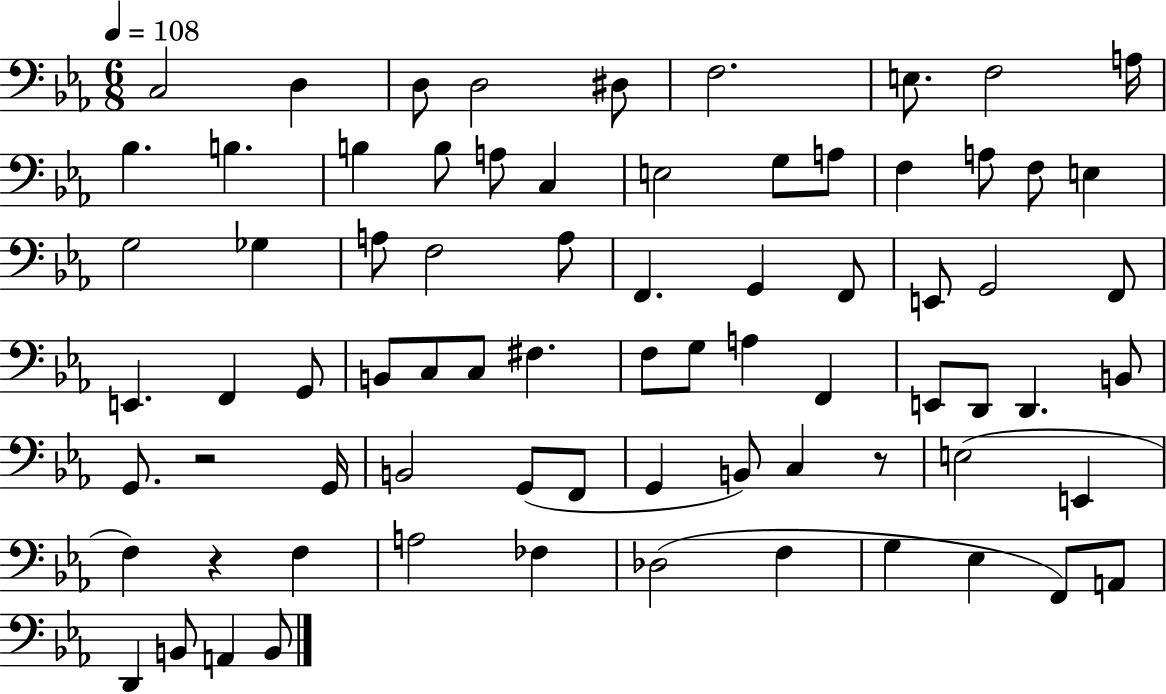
X:1
T:
M:6/8
L:1/8
Q:1/4=108
K:Eb clef=bass
C,4 D,2 | D, D,4 ^D, | F,6 | =E,3/2 F,4 =A,/2 |
B,3 =B,3 | =B,2 =B, =A, C,2 | =E,4 G, =A, | F,2 =A, F, =E,2 |
G,4 _G,2 | =A, F,4 =A, | F,,3 G,,2 F,, | =E,, G,,4 F,, |
=E,,3 F,,2 G,, | =B,, C, C, ^F,3 | F, G, =A,2 F,,2 | =E,, D,, D,,3 =B,, |
G,,3/2 z4 G,,/2 | =B,,4 (G,, F,, | G,,2 =B,,) C,2 z | (=E,4 =E,,2 |
F,2) z2 F,2 | =A,4 _F,2 | (_D,4 F,2 | G,2 E,2 F,,) =A,, |
D,,2 =B,, =A,,2 =B,, |]